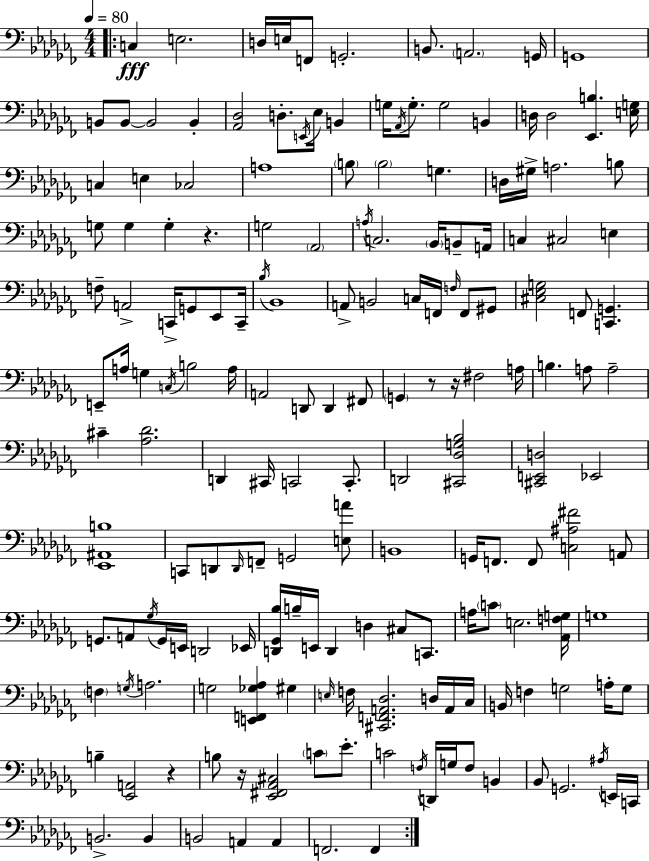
C3/q E3/h. D3/s E3/s F2/e G2/h. B2/e. A2/h. G2/s G2/w B2/e B2/e B2/h B2/q [Ab2,Db3]/h D3/e. {E2/s} Eb3/s B2/q G3/s {Ab2/s} G3/e. G3/h B2/q D3/s D3/h [Eb2,B3]/q. [E3,G3]/s C3/q E3/q Cb3/h A3/w B3/e B3/h G3/q. D3/s G#3/s A3/h. B3/e G3/e G3/q G3/q R/q. G3/h Ab2/h {A3/s} C3/h. Bb2/s B2/e A2/s C3/q C#3/h E3/q F3/e A2/h C2/s G2/e Eb2/e C2/s {Bb3/s} Bb2/w A2/e B2/h C3/s F2/s {F3/s} F2/e G#2/e [C#3,Eb3,G3]/h F2/e [C2,G2]/q. E2/e A3/s G3/q {C3/s} B3/h A3/s A2/h D2/e D2/q F#2/e G2/q R/e R/s F#3/h A3/s B3/q. A3/e A3/h C#4/q [Ab3,Db4]/h. D2/q C#2/s C2/h C2/e. D2/h [C#2,Db3,G3,Bb3]/h [C#2,E2,D3]/h Eb2/h [Eb2,A#2,B3]/w C2/e D2/e {D2/s} F2/e G2/h [E3,A4]/e B2/w G2/s F2/e. F2/e [C3,A#3,F#4]/h A2/e G2/e. A2/e {Gb3/s} G2/s E2/s D2/h Eb2/s [D2,Gb2,Bb3]/s B3/s E2/s D2/q D3/q C#3/e C2/e. A3/s C4/e E3/h. [Ab2,F3,G3]/s G3/w F3/q {G3/s} A3/h. G3/h [E2,F2,Gb3,Ab3]/q G#3/q {E3/s} F3/s [C#2,F2,A2,Db3]/h. D3/s A2/s Cb3/s B2/s F3/q G3/h A3/s G3/e B3/q [Eb2,A2]/h R/q B3/e R/s [Eb2,F#2,Ab2,C#3]/h C4/e Eb4/e. C4/h {F3/s} D2/s G3/s F3/e B2/q Bb2/e G2/h. {A#3/s} E2/s C2/s B2/h. B2/q B2/h A2/q A2/q F2/h. F2/q